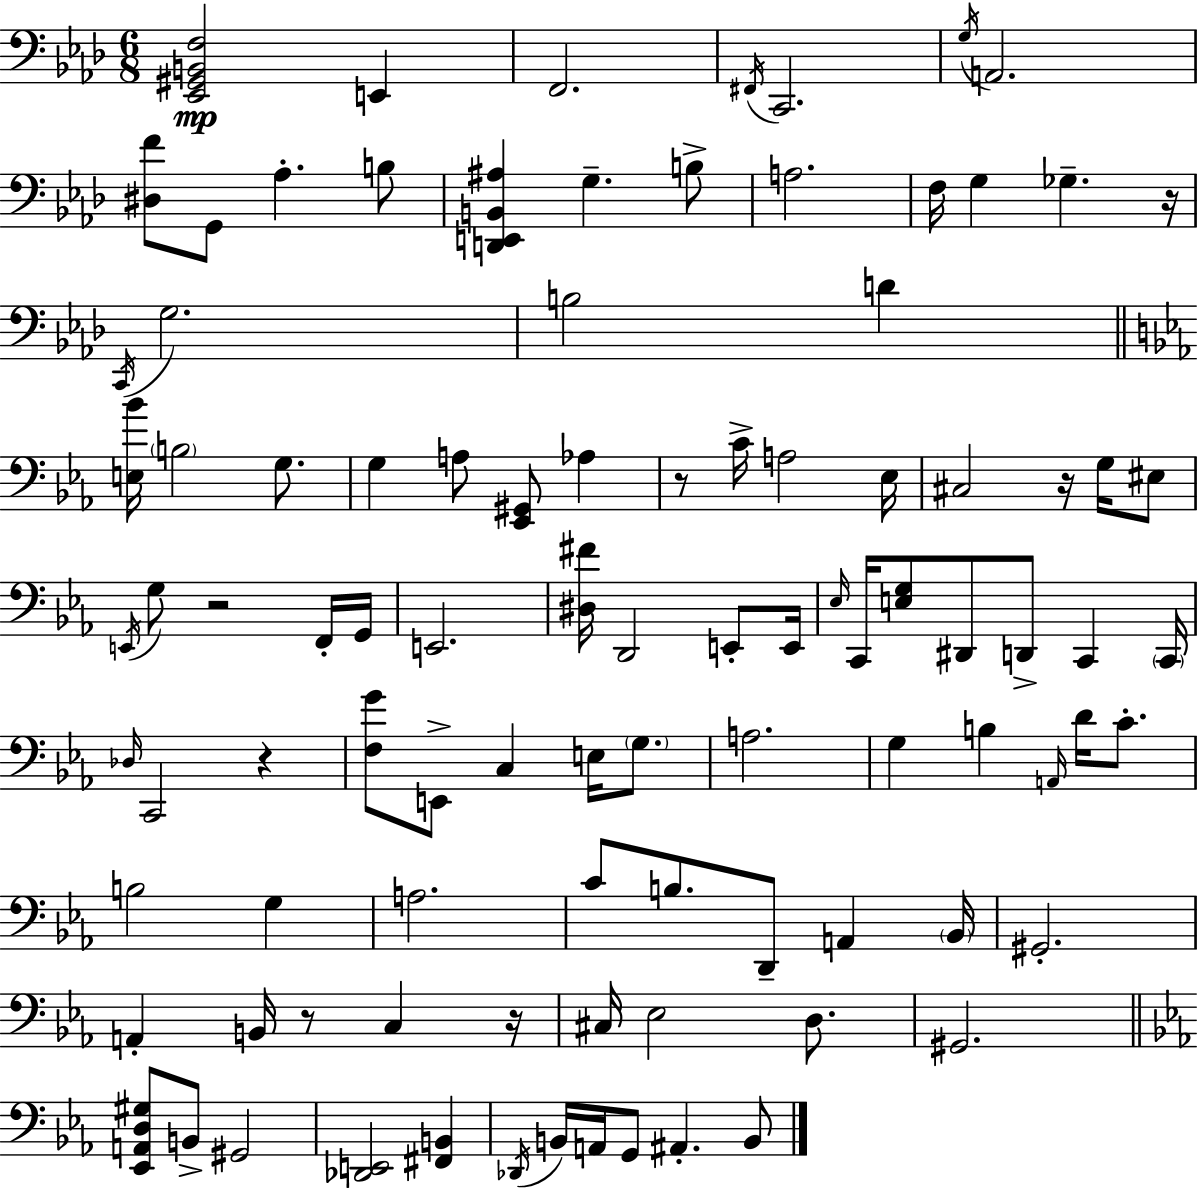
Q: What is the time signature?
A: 6/8